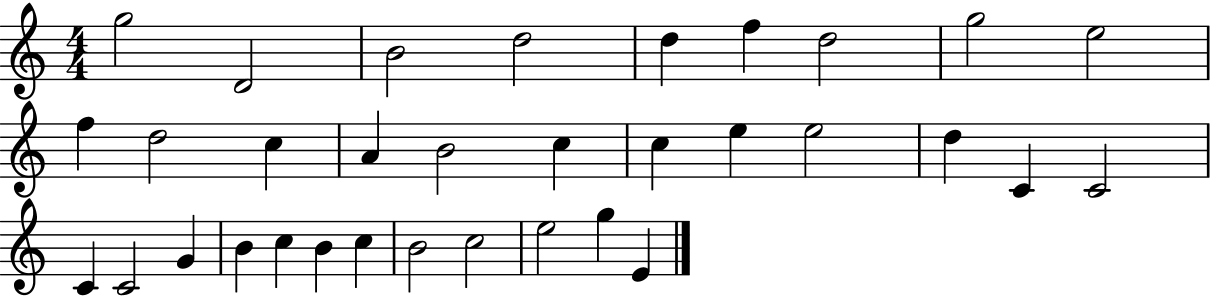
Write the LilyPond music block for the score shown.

{
  \clef treble
  \numericTimeSignature
  \time 4/4
  \key c \major
  g''2 d'2 | b'2 d''2 | d''4 f''4 d''2 | g''2 e''2 | \break f''4 d''2 c''4 | a'4 b'2 c''4 | c''4 e''4 e''2 | d''4 c'4 c'2 | \break c'4 c'2 g'4 | b'4 c''4 b'4 c''4 | b'2 c''2 | e''2 g''4 e'4 | \break \bar "|."
}